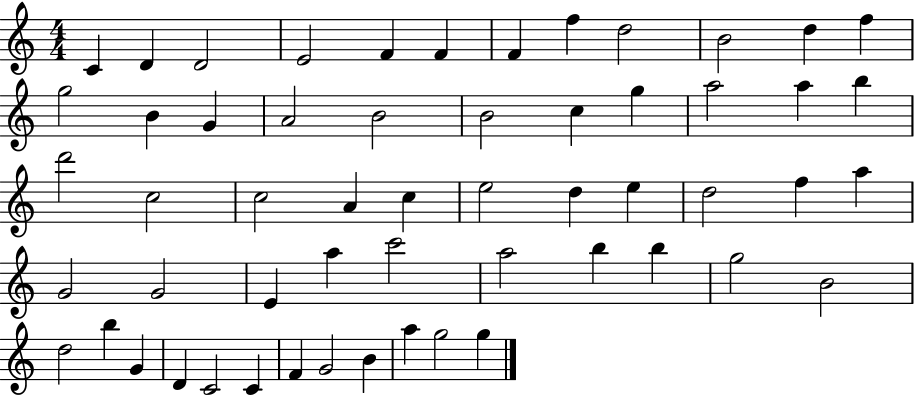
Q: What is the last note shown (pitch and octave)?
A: G5